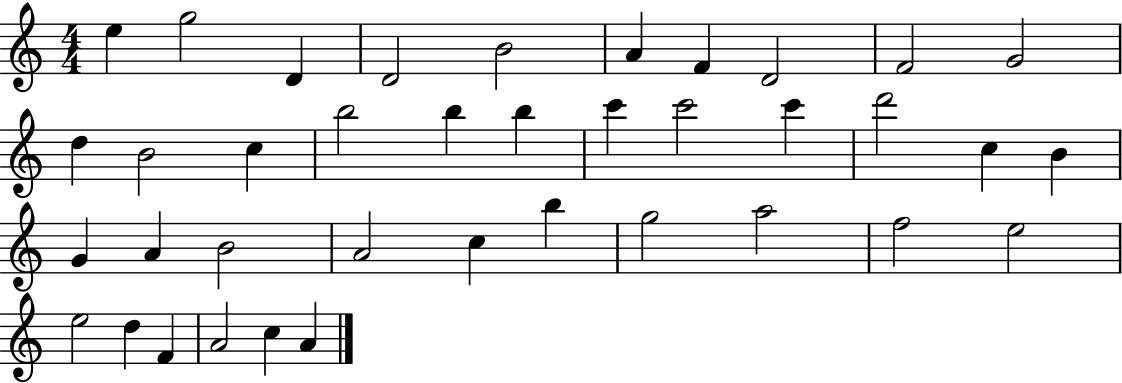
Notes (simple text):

E5/q G5/h D4/q D4/h B4/h A4/q F4/q D4/h F4/h G4/h D5/q B4/h C5/q B5/h B5/q B5/q C6/q C6/h C6/q D6/h C5/q B4/q G4/q A4/q B4/h A4/h C5/q B5/q G5/h A5/h F5/h E5/h E5/h D5/q F4/q A4/h C5/q A4/q